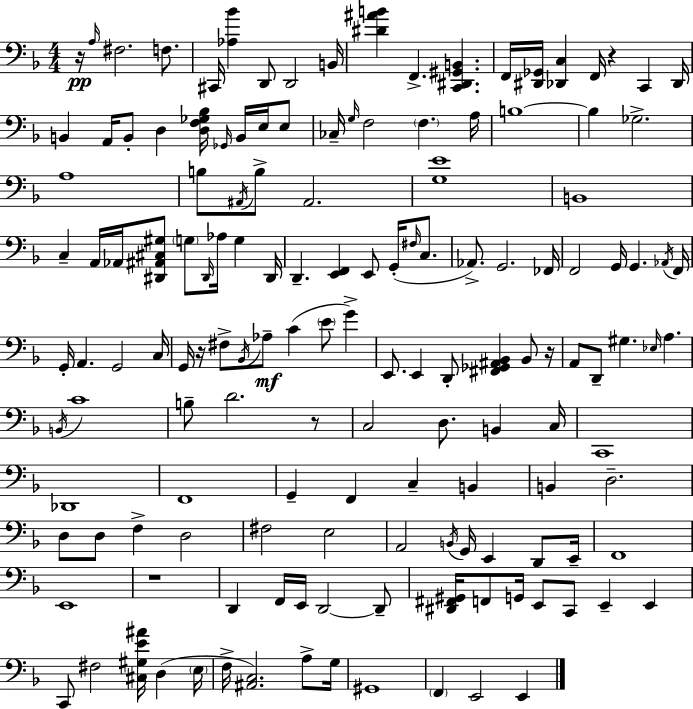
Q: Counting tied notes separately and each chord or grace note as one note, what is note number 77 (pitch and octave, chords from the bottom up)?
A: E2